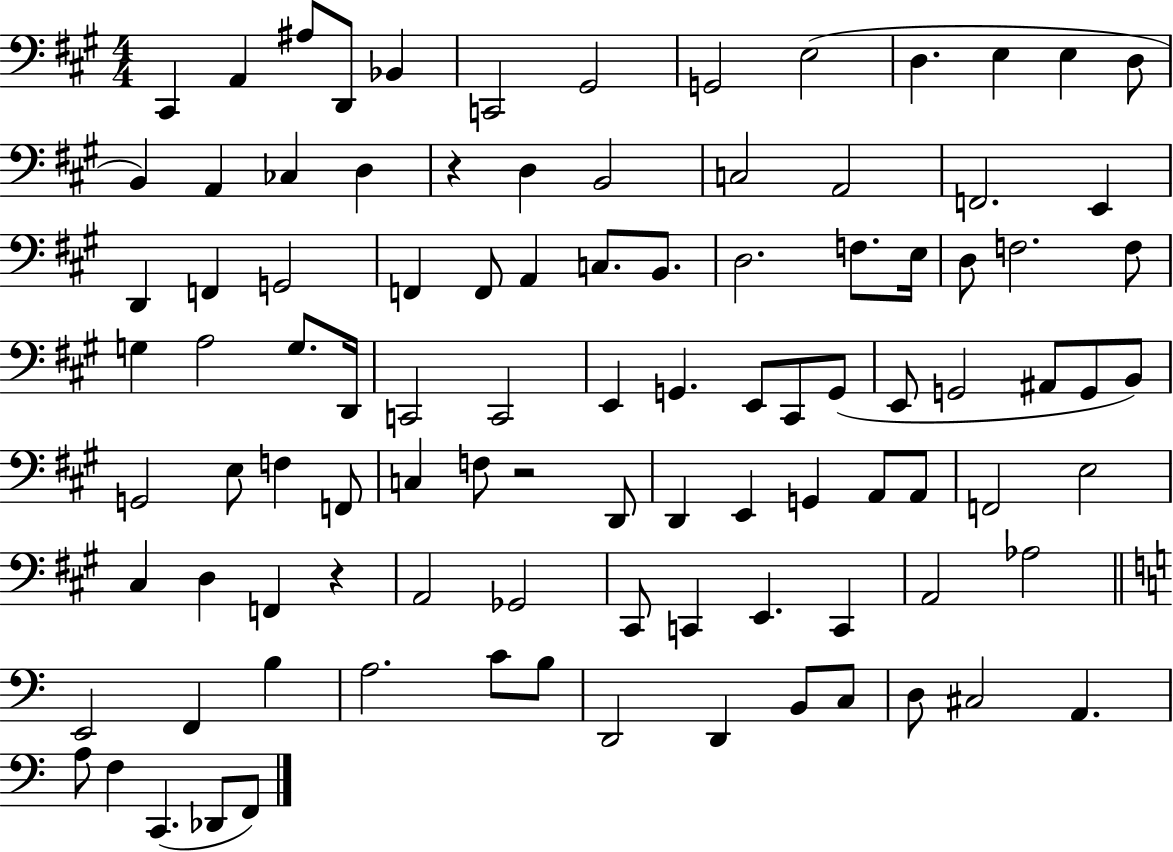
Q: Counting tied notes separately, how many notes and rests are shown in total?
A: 99